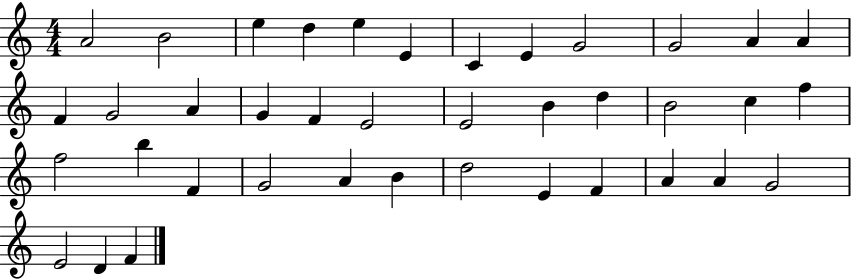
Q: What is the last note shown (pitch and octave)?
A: F4